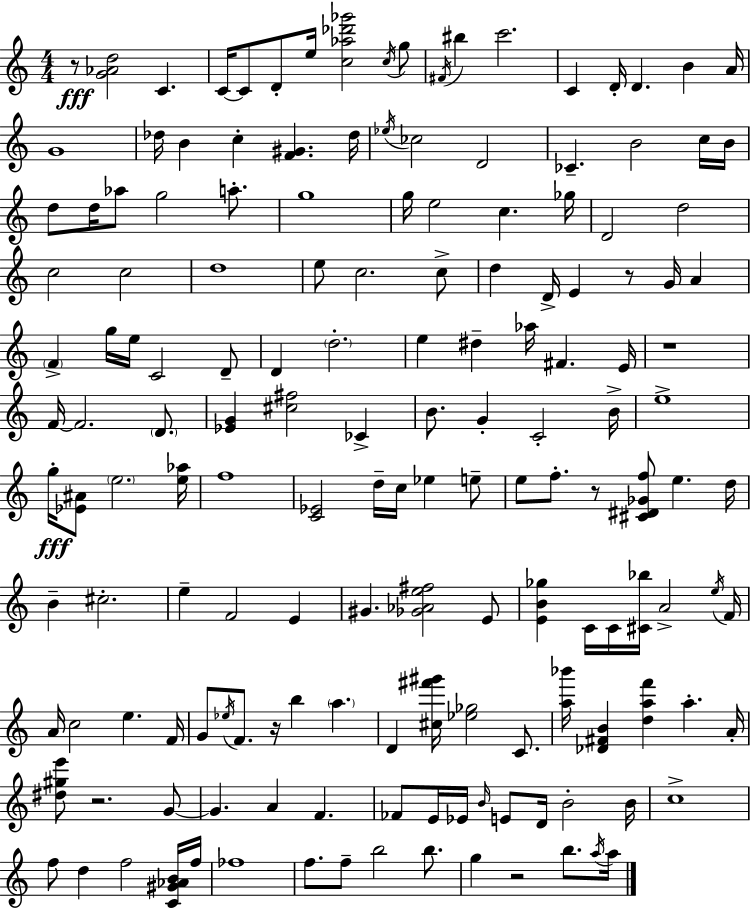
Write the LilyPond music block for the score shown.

{
  \clef treble
  \numericTimeSignature
  \time 4/4
  \key c \major
  r8\fff <g' aes' d''>2 c'4. | c'16~ c'8 d'8-. e''16 <c'' aes'' des''' ges'''>2 \acciaccatura { c''16 } g''8 | \acciaccatura { fis'16 } bis''4 c'''2. | c'4 d'16-. d'4. b'4 a'16 | \break g'1 | des''16 b'4 c''4-. <f' gis'>4. des''16 | \acciaccatura { ees''16 } ces''2 d'2 | ces'4.-- b'2 c''16 b'16 | \break d''8 d''16 aes''8 g''2 a''8.-. | g''1 | g''16 e''2 c''4. ges''16 | d'2 d''2 | \break c''2 c''2 | d''1 | e''8 c''2. c''8-> | d''4 d'16-> e'4 r8 g'16 a'4 | \break \parenthesize f'4-> g''16 e''16 c'2 d'8-- | d'4 \parenthesize d''2.-. | e''4 dis''4-- aes''16 fis'4. e'16 | r1 | \break f'16~ f'2. \parenthesize d'8. | <ees' g'>4 <cis'' fis''>2 ces'4-> | b'8. g'4-. c'2-. b'16-> | e''1-> | \break g''16-.\fff <ees' ais'>8 \parenthesize e''2. <e'' aes''>16 | f''1 | <c' ees'>2 d''16-- c''16 ees''4 e''8-- | e''8 f''8.-. r8 <cis' dis' ges' f''>8 e''4. d''16 | \break b'4-- cis''2.-. | e''4-- f'2 e'4 | gis'4. <ges' aes' e'' fis''>2 e'8 | <e' b' ges''>4 c'16 c'16 <cis' bes''>16 a'2-> \acciaccatura { e''16 } f'16 | \break a'16 c''2 e''4. f'16 | g'8 \acciaccatura { ees''16 } f'8. r16 b''4 \parenthesize a''4. | d'4 <cis'' fis''' gis'''>16 <ees'' ges''>2 c'8. | <a'' bes'''>16 <des' fis' b'>4 <d'' a'' f'''>4 a''4.-. a'16-. | \break <dis'' gis'' e'''>8 r2. g'8~ | g'4. a'4 f'4. | fes'8 e'16 ees'16 \grace { b'16 } e'8 d'16 b'2-. b'16 | c''1-> | \break f''8 d''4 f''2 <c' gis' aes' b'>16 f''16 | fes''1 | f''8. f''8-- b''2 b''8. | g''4 r2 b''8. \acciaccatura { a''16 } a''16 | \break \bar "|."
}